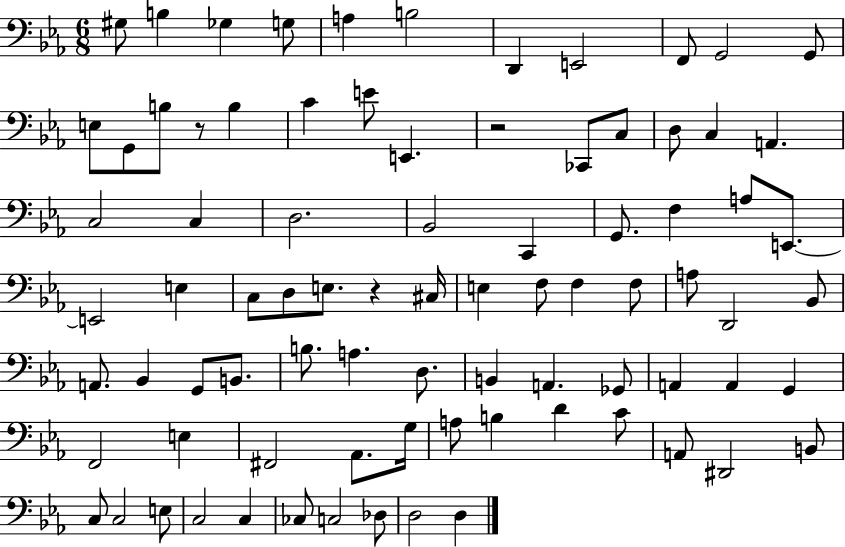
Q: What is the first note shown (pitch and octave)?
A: G#3